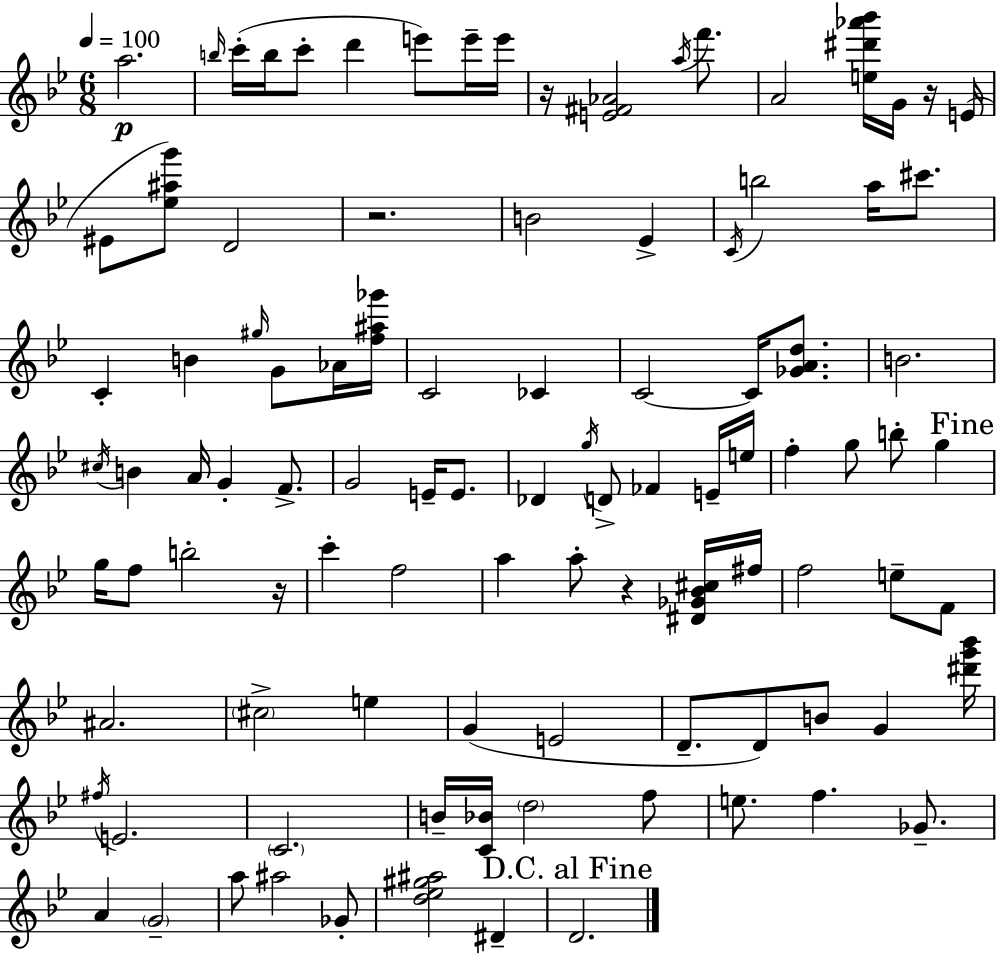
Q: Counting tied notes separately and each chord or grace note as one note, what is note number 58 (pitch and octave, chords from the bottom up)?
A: B5